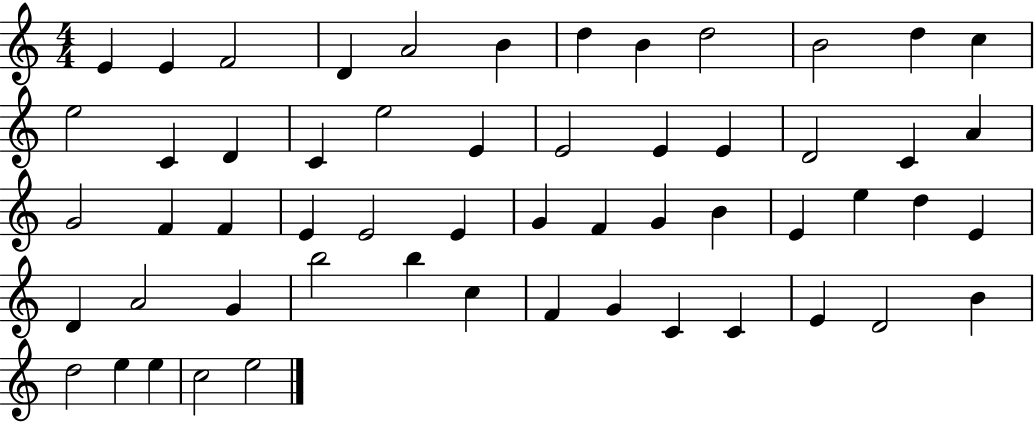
{
  \clef treble
  \numericTimeSignature
  \time 4/4
  \key c \major
  e'4 e'4 f'2 | d'4 a'2 b'4 | d''4 b'4 d''2 | b'2 d''4 c''4 | \break e''2 c'4 d'4 | c'4 e''2 e'4 | e'2 e'4 e'4 | d'2 c'4 a'4 | \break g'2 f'4 f'4 | e'4 e'2 e'4 | g'4 f'4 g'4 b'4 | e'4 e''4 d''4 e'4 | \break d'4 a'2 g'4 | b''2 b''4 c''4 | f'4 g'4 c'4 c'4 | e'4 d'2 b'4 | \break d''2 e''4 e''4 | c''2 e''2 | \bar "|."
}